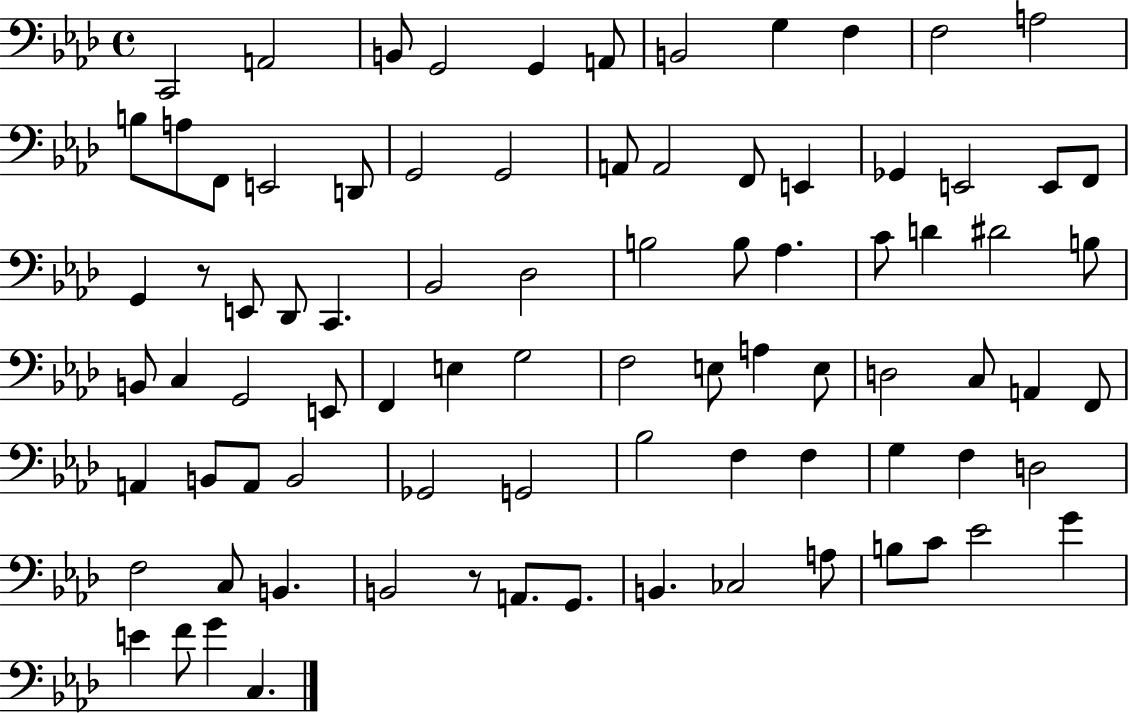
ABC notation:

X:1
T:
M:C
L:1/8
K:Ab clef=bass
C,,4 =A,,4 | =B,, G,,4 G,,2 =A,, | =B,,4 G,2 F,2 | F,4 =A,4 |
=B, =A, F,, =E,,4 =D,, | G,,4 G,,4 | =A,, =A,,4 F,, =E,,2 | _G,,2 =E,,4 =E,, F,, |
G,,2 z =E,, D,, C,,3 | B,,4 D,4 | =B,4 =B, A,3 | C =D2 ^D4 =B, |
=B,, C,2 G,,4 =E,, | F,,2 =E,2 G,4 | F,4 =E, =A,2 =E, | =D,4 C, =A,,2 F,, |
=A,,2 =B,, =A,, =B,,4 | _G,,4 =G,,4 | B,4 F,2 F,2 | G,2 F,2 =D,4 |
F,4 C, =B,,3 | =B,,4 z =A,,3/2 G,,3/2 | =B,,3 _C,4 =A, | =B, C E4 G2 |
=E2 F G2 C,3 |]